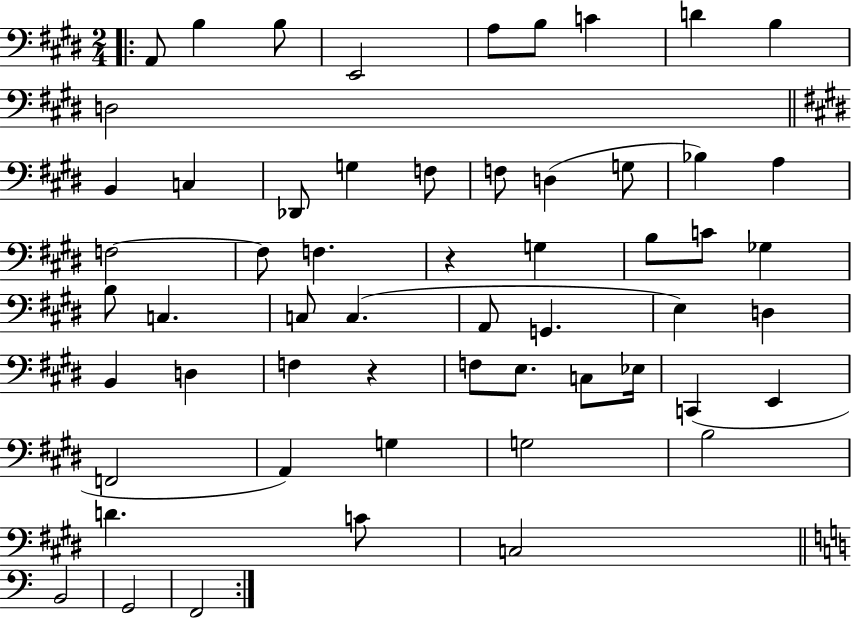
X:1
T:
M:2/4
L:1/8
K:E clef=bass
|: A,, B,2 B, | E,,4 | A, B, =C2 | =D2 B,2 |
=D,4 ||
K:E clef=bass
B,,2 =C,2 | _D,, =G,2 =F, | =F, (=D,2 =G, | _B,2) A,2 |
=F,4- | =F, =F,3 | z2 =G,2 | B, =C _G,2 |
B, =C,3 | =C, (=C,3 | A,, =G,,3 | E,2) =D,2 |
B,,2 =D,2 | =F,2 z2 | =F, E,3/2 =C, _E,/2 | (=C,,2 E,,2 |
=F,,4 | A,,2) =G,2 | =G,4 | B,4 |
=D3 =C | =C,4 ||
K:Am clef=bass
B,,4 | G,,4 | F,,4 :|